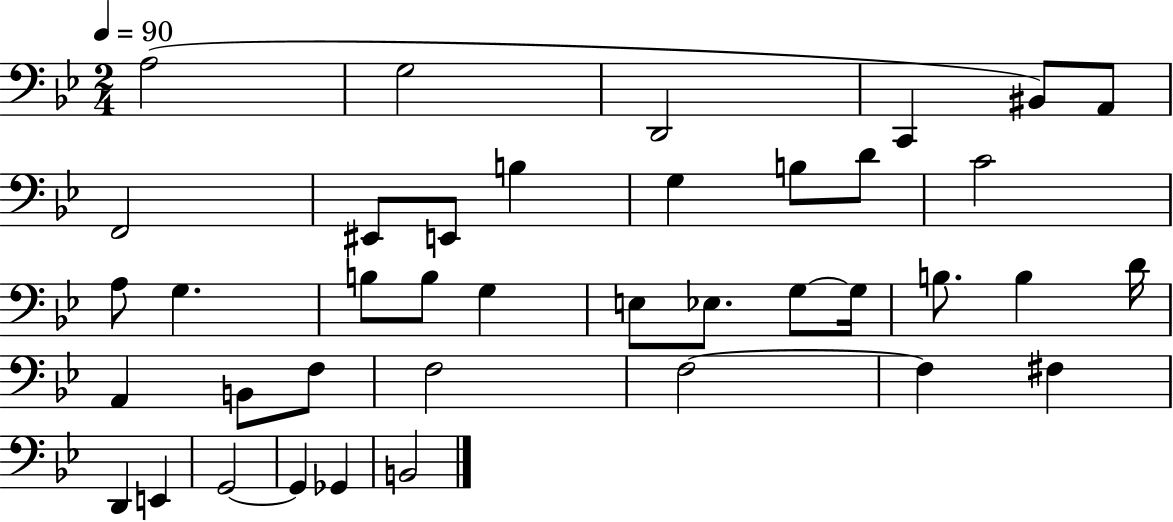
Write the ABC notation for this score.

X:1
T:
M:2/4
L:1/8
Q:1/4=90
K:Bb clef=bass
(A,4 | G,4 | D,,4 | C,,2 ^B,,) A,, |
F,,4 | ^E,, =E,, =B,2 | G,2 =B, D | C4 |
A, G,3 | =B, =B, G,2 | =E, _E,3/2 G,- G,/2 | =B,3/2 =B,2 D/2 |
A,,2 =B,, F, | F,4 | F,4- | F,2 ^F,2 |
D,,2 =E,,2 | G,,4- | G,,2 _G,,2 | =B,,4 |]